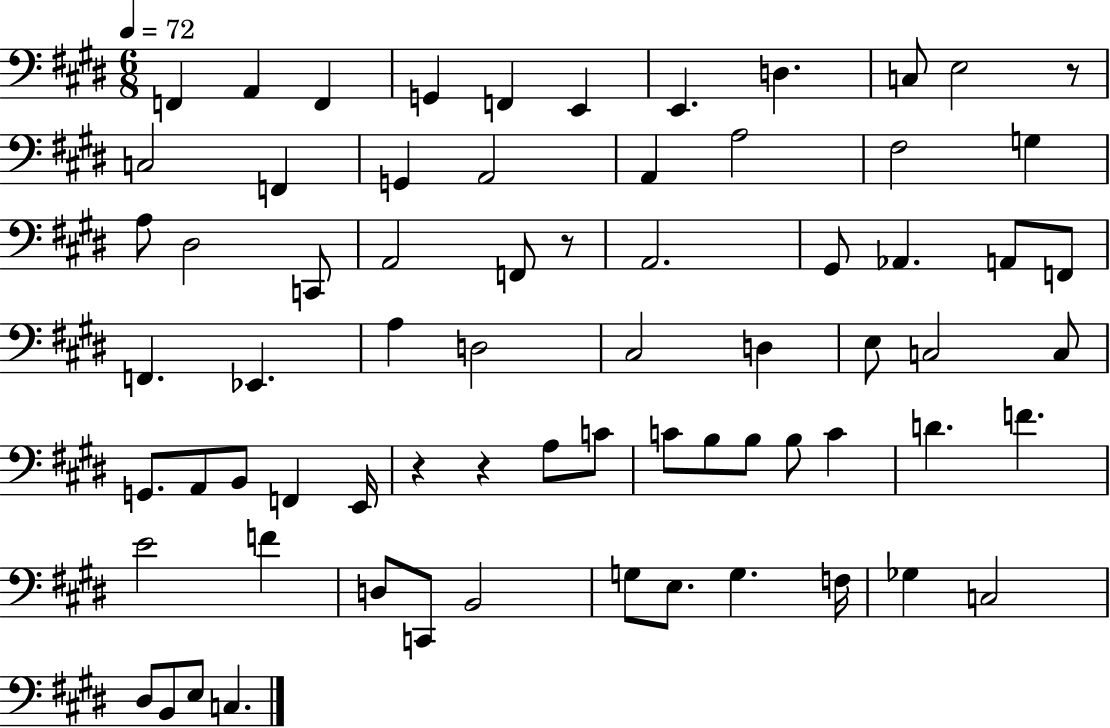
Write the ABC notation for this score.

X:1
T:
M:6/8
L:1/8
Q:1/4=72
K:E clef=bass
=F,,2 A,,2 =F,,2 | =G,,2 =F,,2 E,,2 | E,,3 =D,3 | =C, E,4 z |
=C,4 =F,,2 | =G,,2 A,,4 | A,,2 A,4 | F,4 =G,2 |
A, D,4 =C,, | A,,4 =F,, z | A,,6 | G,, _A,,3 =A,, =F,, |
=F,,3 _E,,3 | A,2 =D,4 | C,4 =D,2 | E, =C,4 =C, |
=G,,3/2 A,, B,, =F,,2 E,,/2 | z2 z2 A, =C | =C B, B, B, =C2 | =D3 =F3 |
E4 =F2 | =D, =C,, B,,4 | =G, E,3/2 =G,3 =F,/2 | _G,2 =C,4 |
D, B,, E, =C,3 |]